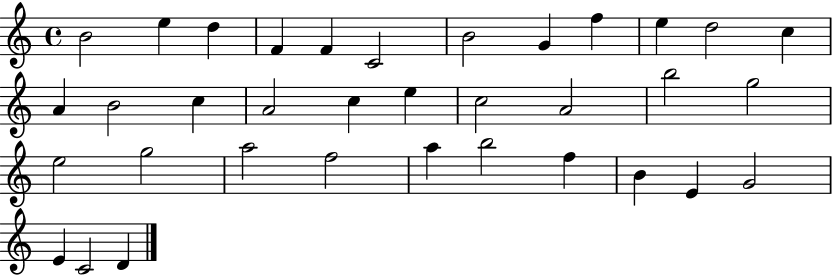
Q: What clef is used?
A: treble